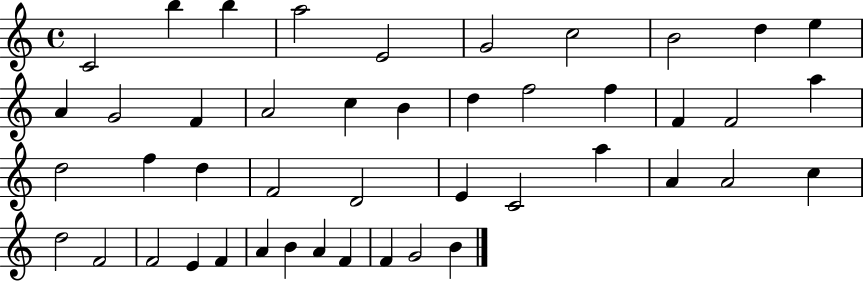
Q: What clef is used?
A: treble